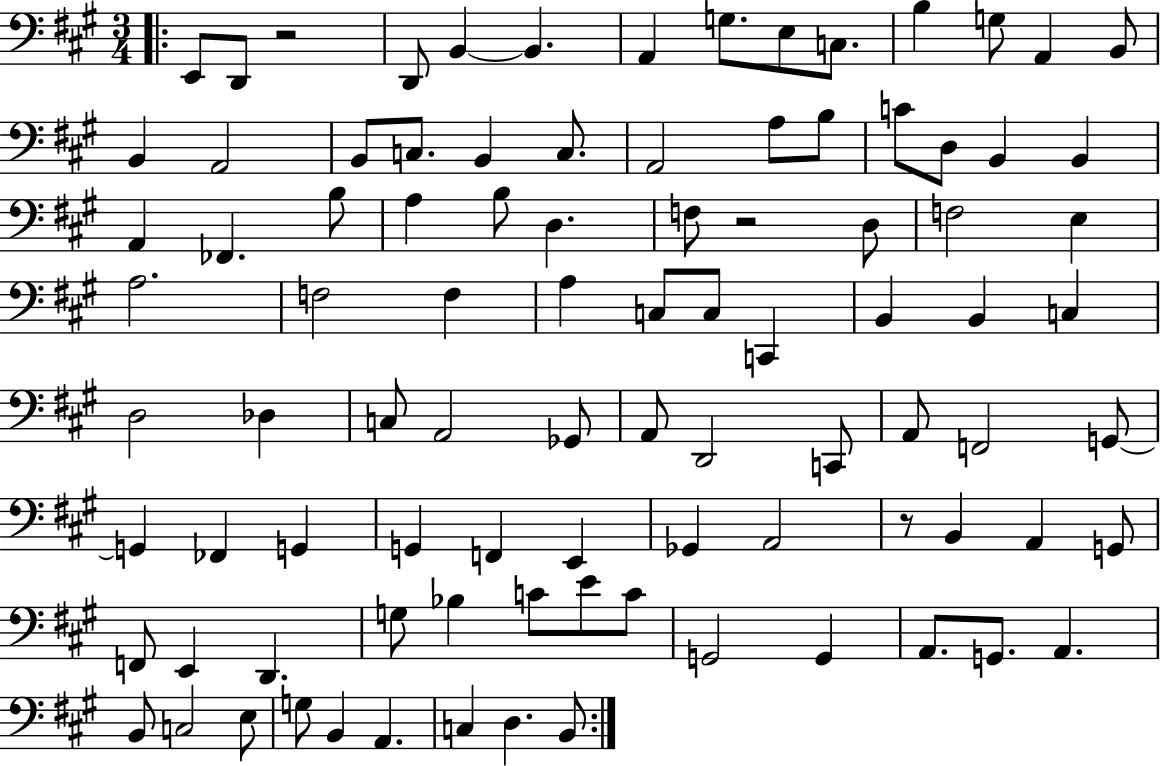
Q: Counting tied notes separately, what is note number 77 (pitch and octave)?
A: G2